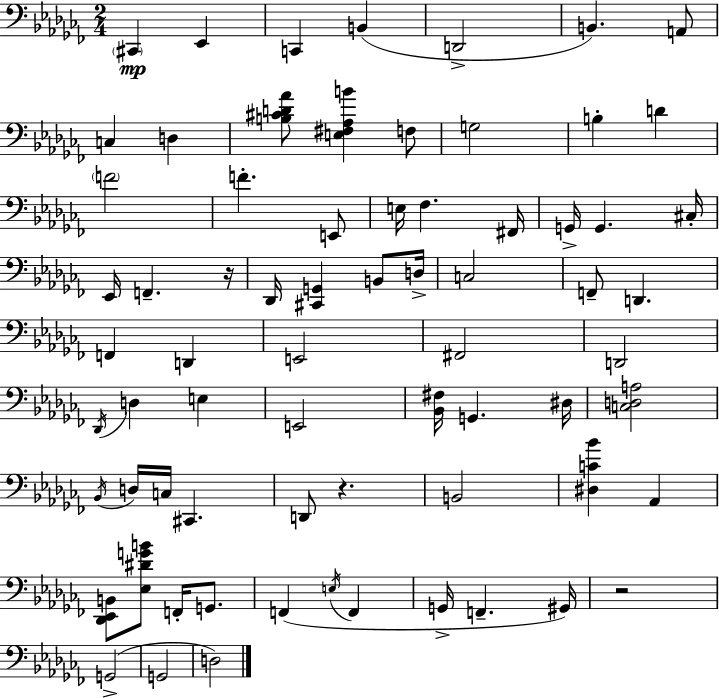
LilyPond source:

{
  \clef bass
  \numericTimeSignature
  \time 2/4
  \key aes \minor
  \parenthesize cis,4\mp ees,4 | c,4 b,4( | d,2-> | b,4.) a,8 | \break c4 d4 | <b cis' d' aes'>8 <e fis aes b'>4 f8 | g2 | b4-. d'4 | \break \parenthesize f'2 | f'4.-. e,8 | e16 fes4. fis,16 | g,16-> g,4. cis16-. | \break ees,16 f,4.-- r16 | des,16 <cis, g,>4 b,8 d16-> | c2 | f,8-- d,4. | \break f,4 d,4 | e,2 | fis,2 | d,2 | \break \acciaccatura { des,16 } d4 e4 | e,2 | <bes, fis>16 g,4. dis16 | <c d a>2 | \break \acciaccatura { bes,16 } d16 c16 cis,4. | d,8 r4. | b,2 | <dis c' bes'>4 aes,4 | \break <des, ees, b,>8 <ees dis' g' b'>8 f,16-. g,8. | f,4( \acciaccatura { e16 } f,4 | g,16-> f,4.-- gis,16) | r2 | \break g,2->( | g,2 | d2) | \bar "|."
}